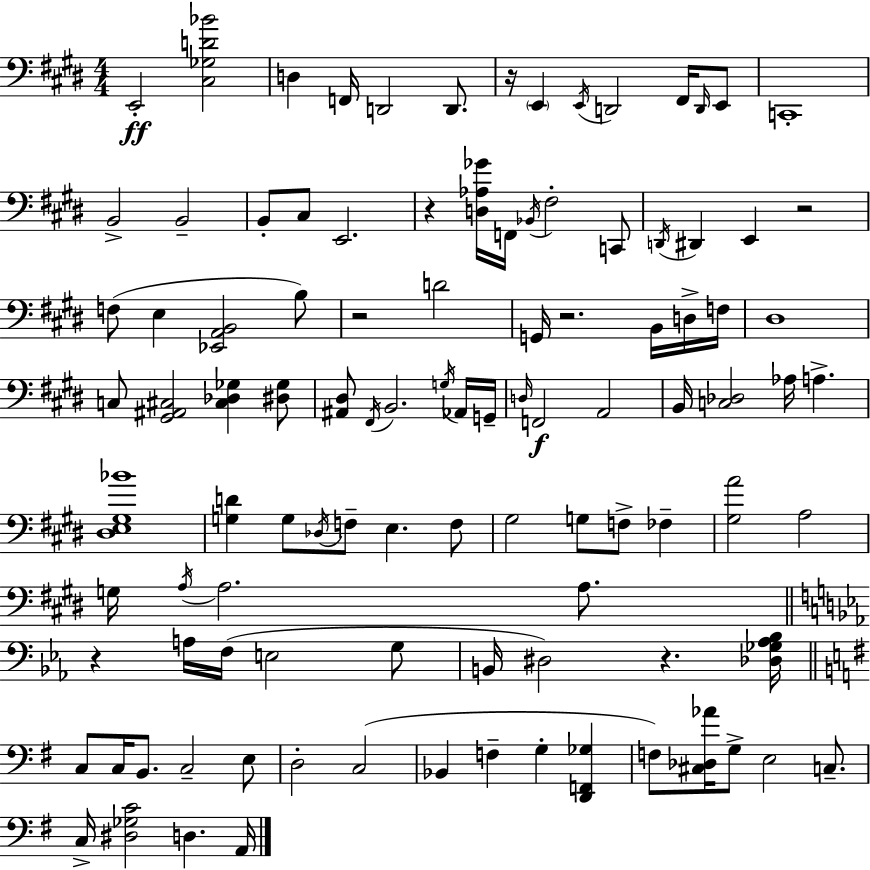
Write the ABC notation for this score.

X:1
T:
M:4/4
L:1/8
K:E clef=bass
!ff!.E,,4 [C,_G,=D_B]4 | =D,2 =F,,/2 =D,,4 =D,,3/2 | z/2 E,,2 {/E,,/2} =D,,4 F,,/2 {=D,,/2} E,, | .=C,,8 |
!accent!B,,4 !tenuto!B,,4 | .B,, C, E,,6 | z2 [=D,_A,_G]/2 =F,,/2 {/_B,,/2} .^F,4 =C,, | {/=D,,/2} ^D,,2 E,,2 z4 |
(=F, E,2 [_E,,A,,B,,]4 B,) | z4 =D4 | =G,,/2 z6 B,,/2 !accent!=D,/2 =F,/2 | D,8 |
=C, [G,,^A,,^C,]4 [^C,_D,_G,]2 [^D,_G,] | [^A,,D,] {/F,,/2} B,,6 {/=G,/2} _A,,/2 !tenuto!=G,,/2 | {=D,/2} !f!=F,,4 A,,4 | B,,/2 [=C,_D,]4 _A,/2 !accent!=A,3 |
[D,E,G,_B]8 | [=G,=D]2 =G, {/_D,/2} !tenuto!=F, E,3 =F, | G,4 =G, !accent!=F, !tenuto!_F,2 | [G,A]4 A,4 |
=G,/2 {/A,/2} A,6 A,3/2 ||
K:Cm clef=bass
z2 =A,/2 (F,/2 =E,4 G, | =B,,/2 ^D,4) z3 [_D,_G,A,_B,]/2 ||
K:G clef=bass
C, C,/2 B,,3/2 !tenuto!C,4 E, | .D,4 (C,4 | _B,,2 !tenuto!=F,2 .G,2 [D,,=F,,_G,]2 | =F,) [^C,_D,_A]/2 !accent!G, E,4 !tenuto!=C,3/2 |
!accent!C,/2 [^D,_G,C]4 =D,3 A,,/2 |]